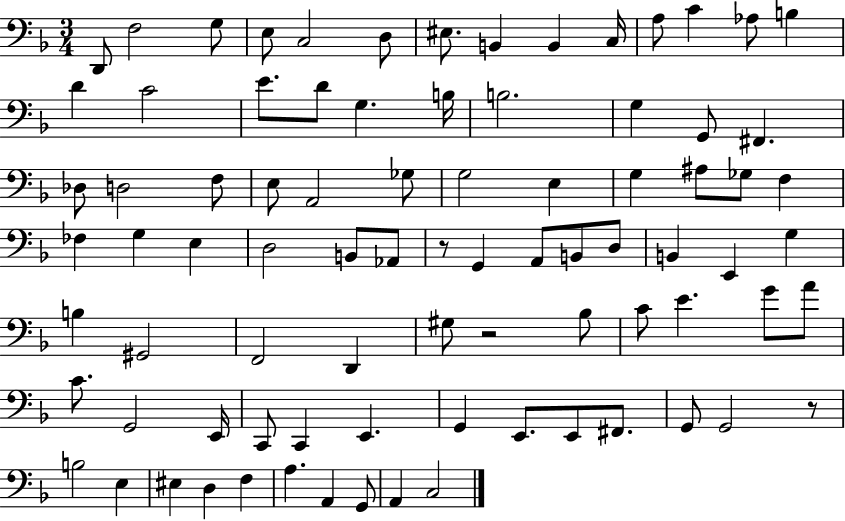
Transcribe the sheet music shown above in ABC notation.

X:1
T:
M:3/4
L:1/8
K:F clef=bass
D,, F,4 G, | E, C,4 D, | ^E,3/2 =B,,2 =B,,2 C,/2 | A, C2 _A, =B,2 |
D2 C4 | E3/2 D G,3 =B,/2 | =B,6 | G,2 G,, ^F,,3 |
_D, =D,4 F, | E, A,,4 _G, | G,4 E,2 | G,2 ^A, _G, F,2 |
_F,2 G,2 E,2 | D,4 =B,, _A,, | z G,,2 A,, =B,, D, | =B,,2 E,,2 G,2 |
=B,2 ^G,,4 | F,,4 D,,2 | ^G, z4 B, | C E3 G A |
C3/2 G,,4 E,,/2 | C,, C,,2 E,,3 | G,,2 E,,3/2 E,, ^F,,3/2 | G,, G,,4 z |
=B,4 E,2 | ^E,2 D,2 F,2 | A,3 A,,2 G,, | A,,2 C,4 |]